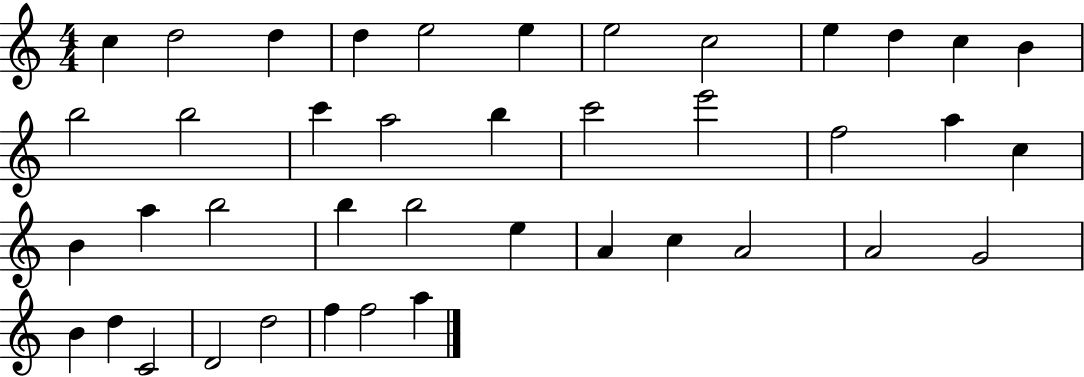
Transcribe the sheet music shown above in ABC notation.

X:1
T:
M:4/4
L:1/8
K:C
c2 d4 d2 | d2 e4 e2 | e4 c4 | e2 d2 c2 B2 |
b4 b4 | c'2 a4 b2 | c'4 e'4 | f4 a2 c2 |
B2 a2 b4 | b2 b4 e2 | A2 c2 A4 | A4 G4 |
B2 d2 C4 | D4 d4 | f2 f4 a2 |]